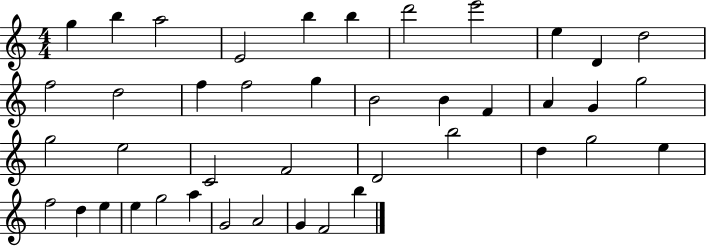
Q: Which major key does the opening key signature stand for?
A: C major